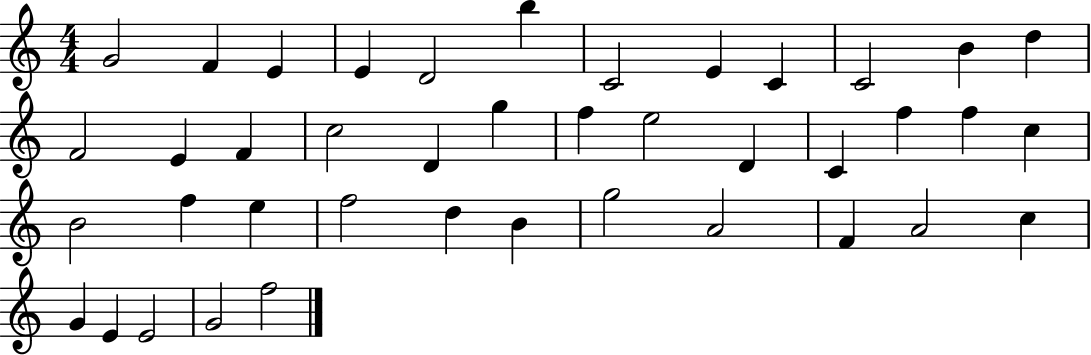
{
  \clef treble
  \numericTimeSignature
  \time 4/4
  \key c \major
  g'2 f'4 e'4 | e'4 d'2 b''4 | c'2 e'4 c'4 | c'2 b'4 d''4 | \break f'2 e'4 f'4 | c''2 d'4 g''4 | f''4 e''2 d'4 | c'4 f''4 f''4 c''4 | \break b'2 f''4 e''4 | f''2 d''4 b'4 | g''2 a'2 | f'4 a'2 c''4 | \break g'4 e'4 e'2 | g'2 f''2 | \bar "|."
}